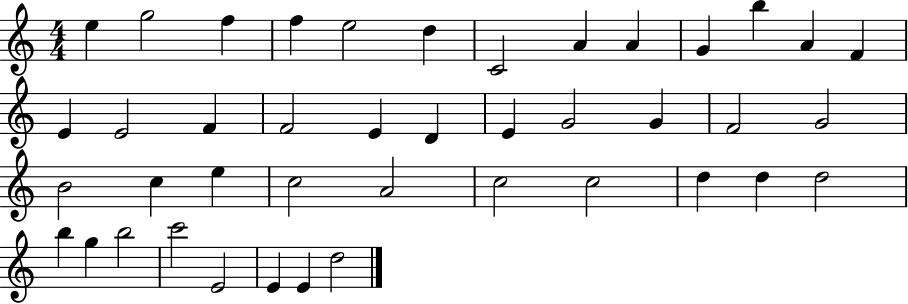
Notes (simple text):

E5/q G5/h F5/q F5/q E5/h D5/q C4/h A4/q A4/q G4/q B5/q A4/q F4/q E4/q E4/h F4/q F4/h E4/q D4/q E4/q G4/h G4/q F4/h G4/h B4/h C5/q E5/q C5/h A4/h C5/h C5/h D5/q D5/q D5/h B5/q G5/q B5/h C6/h E4/h E4/q E4/q D5/h